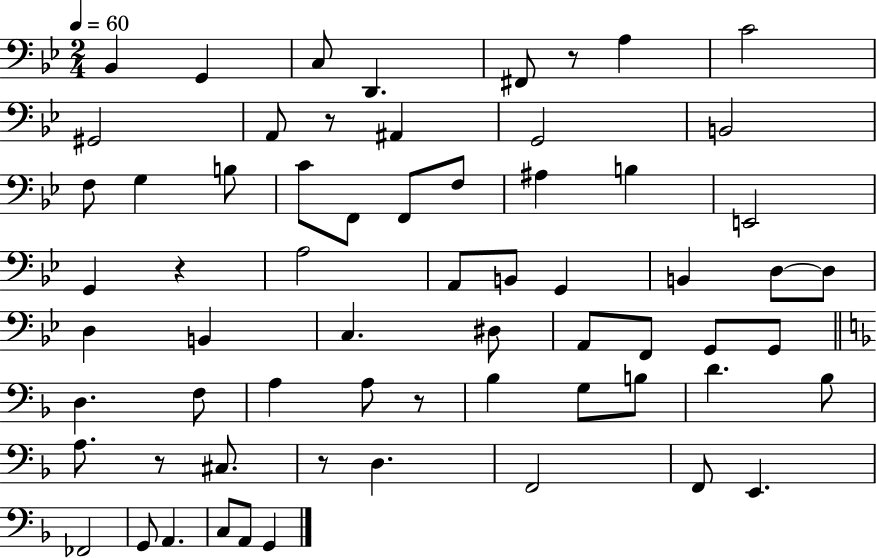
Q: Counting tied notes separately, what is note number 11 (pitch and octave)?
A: G2